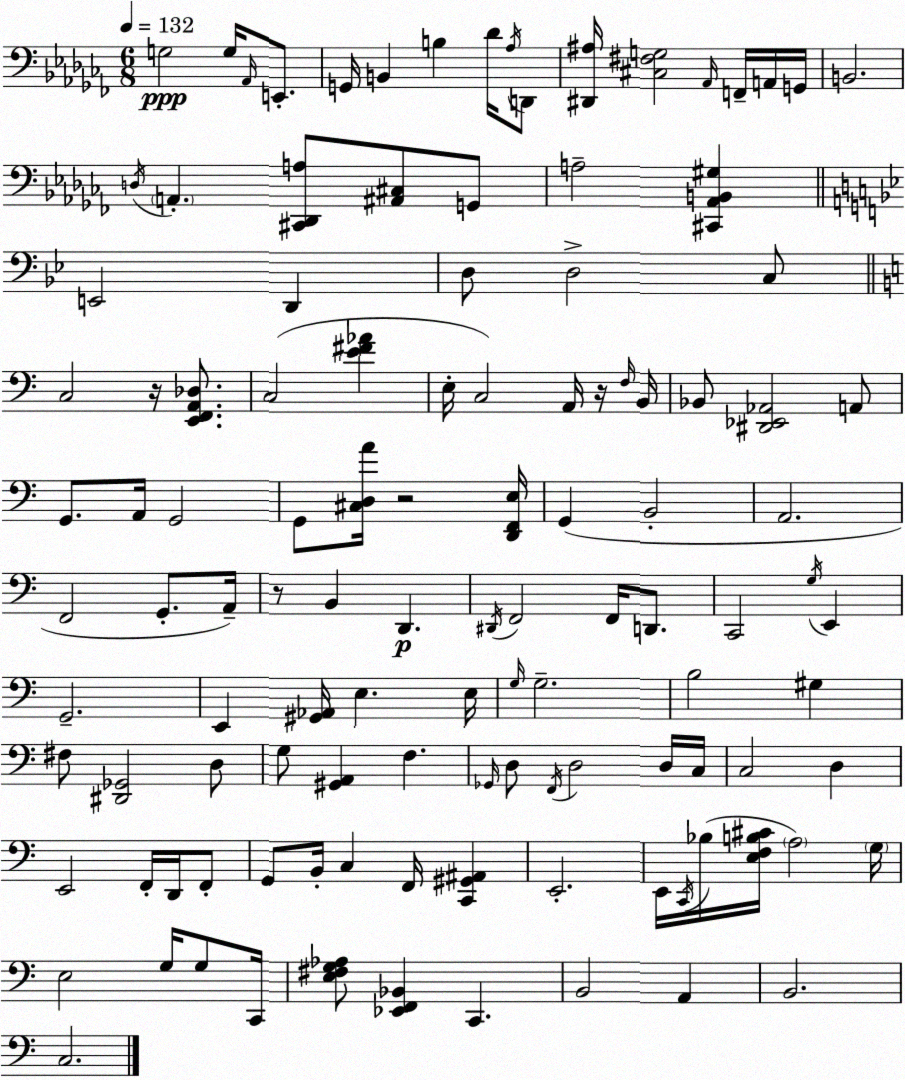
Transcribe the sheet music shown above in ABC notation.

X:1
T:
M:6/8
L:1/8
Q:1/4=132
K:Abm clef=bass
!ppp!=G,4 =G,/2 {A,,/2} .=E,,3/2 | =G,,/2 =B,,2 =B,2 D/2 {/A,/2} =D,, | [^D,,^A,]/2 [^C,^F,=G,]4 {_A,,/2} !tenuto!=F,,/2 =A,,/2 =G,,/2 | =B,,6 |
{/=D,/2} .=A,,3 [^C,,_D,,=A,] [^A,,^C,] =G,, | !tenuto!=A,4 [^C,,_A,,=B,,^G,]2 ||
K:Bb clef=bass
=E,,4 D,,2 | D, !accent!D,4 C, ||
K:Am clef=bass
C,4 z/2 [E,,F,,A,,_D,]3/2 | (C,4 [E^F_A]2 | .E,/2 C,4) A,,/2 z/2 {F,/2} B,,/2 | _B,, [^D,,_E,,_A,,]4 =A,, |
G,,3/2 A,,/2 G,,4 | G,, [^C,D,A]/2 z4 [D,,F,,E,]/2 | (G,,2 .B,,4 | A,,6 |
F,,4 .G,,3/2 !tenuto!A,,/2) | z B,,2 !p!D,,3 | {/^D,,/2} F,,4 F,,/2 =D,,3/2 | C,,4 {/G,/2} E,,2 |
!tenuto!G,,6 | E,,2 [^G,,_A,,]/2 E,3 E,/2 | {G,/2} !tenuto!G,6 | B,4 ^G,2 |
^F, [^D,,_G,,]4 =D, | G, [^G,,A,,]2 F,3 | {_G,,/2} D, {/F,,/2} D,4 D,/2 C,/2 | C,4 D,2 |
E,,4 .F,,/2 D,,/2 .F,, | G,, .B,,/2 C,2 F,,/2 [C,,^G,,^A,,]2 | .E,,6 | E,,/2 {/C,,/2} (_B,/2 [E,F,=B,^C]/2 A,4) G,/2 |
E,4 G,/2 G, C,,/2 | [E,^F,G,_A,] [_E,,=F,,_B,,]2 C,,3 | B,,4 A,,2 | B,,6 |
C,6 |]